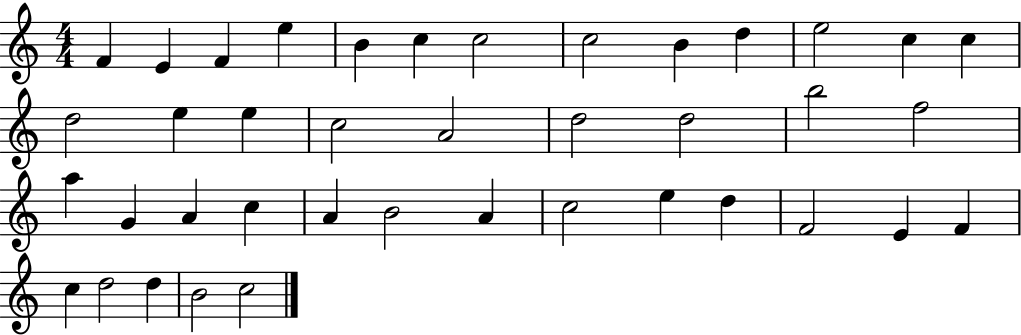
{
  \clef treble
  \numericTimeSignature
  \time 4/4
  \key c \major
  f'4 e'4 f'4 e''4 | b'4 c''4 c''2 | c''2 b'4 d''4 | e''2 c''4 c''4 | \break d''2 e''4 e''4 | c''2 a'2 | d''2 d''2 | b''2 f''2 | \break a''4 g'4 a'4 c''4 | a'4 b'2 a'4 | c''2 e''4 d''4 | f'2 e'4 f'4 | \break c''4 d''2 d''4 | b'2 c''2 | \bar "|."
}